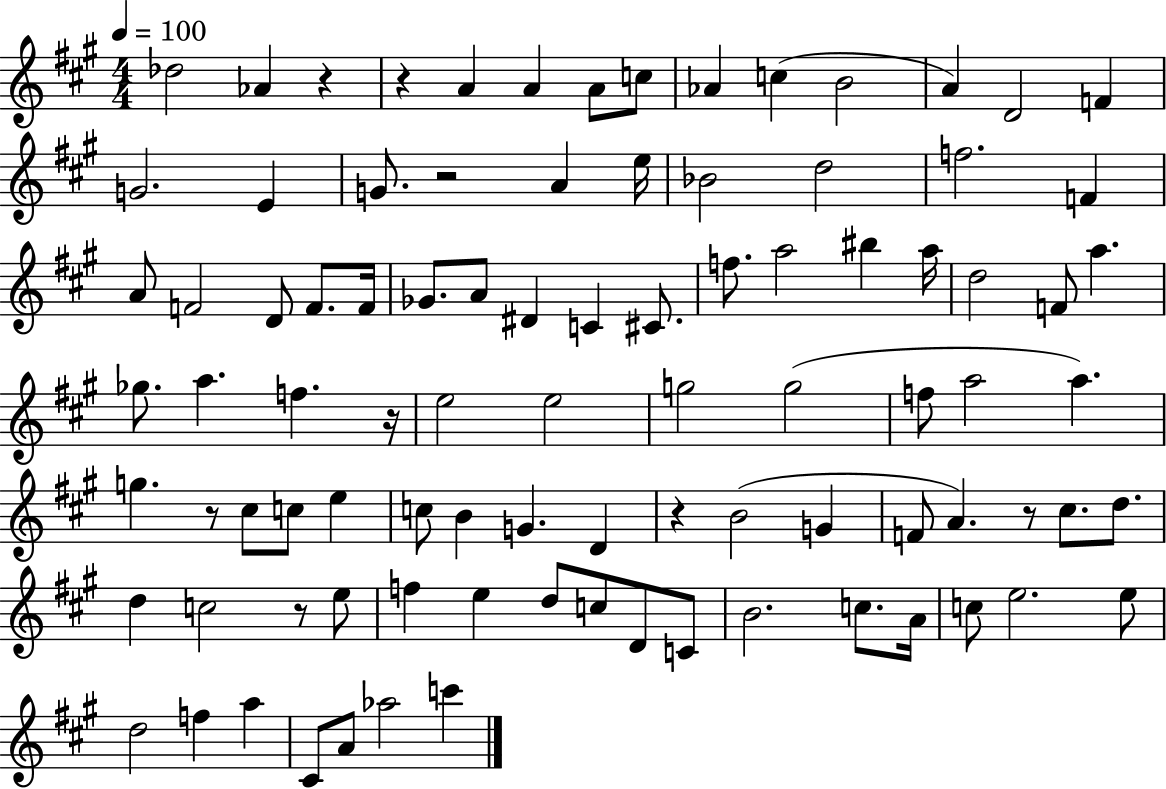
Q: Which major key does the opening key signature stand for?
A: A major